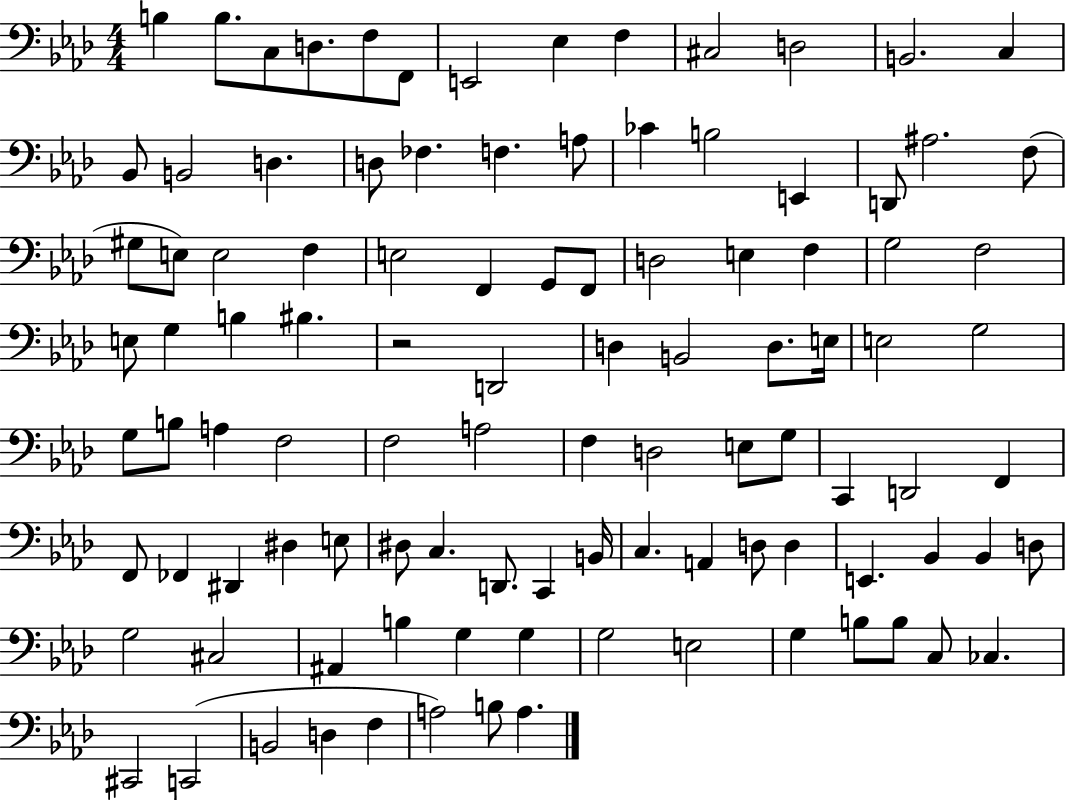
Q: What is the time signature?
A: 4/4